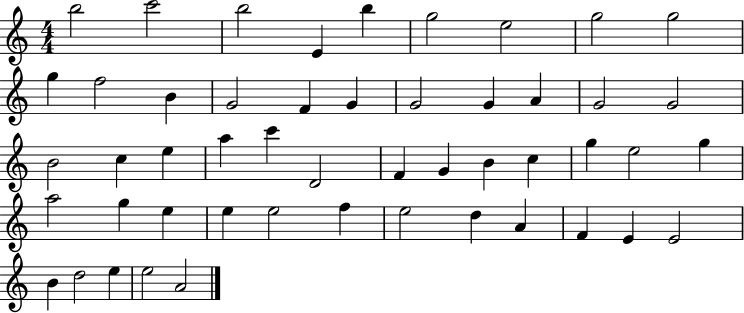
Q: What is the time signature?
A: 4/4